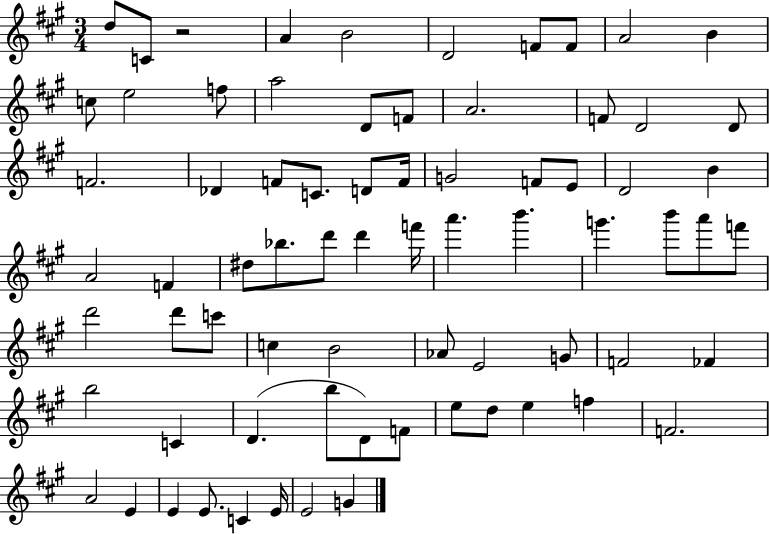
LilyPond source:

{
  \clef treble
  \numericTimeSignature
  \time 3/4
  \key a \major
  d''8 c'8 r2 | a'4 b'2 | d'2 f'8 f'8 | a'2 b'4 | \break c''8 e''2 f''8 | a''2 d'8 f'8 | a'2. | f'8 d'2 d'8 | \break f'2. | des'4 f'8 c'8. d'8 f'16 | g'2 f'8 e'8 | d'2 b'4 | \break a'2 f'4 | dis''8 bes''8. d'''8 d'''4 f'''16 | a'''4. b'''4. | g'''4. b'''8 a'''8 f'''8 | \break d'''2 d'''8 c'''8 | c''4 b'2 | aes'8 e'2 g'8 | f'2 fes'4 | \break b''2 c'4 | d'4.( b''8 d'8) f'8 | e''8 d''8 e''4 f''4 | f'2. | \break a'2 e'4 | e'4 e'8. c'4 e'16 | e'2 g'4 | \bar "|."
}